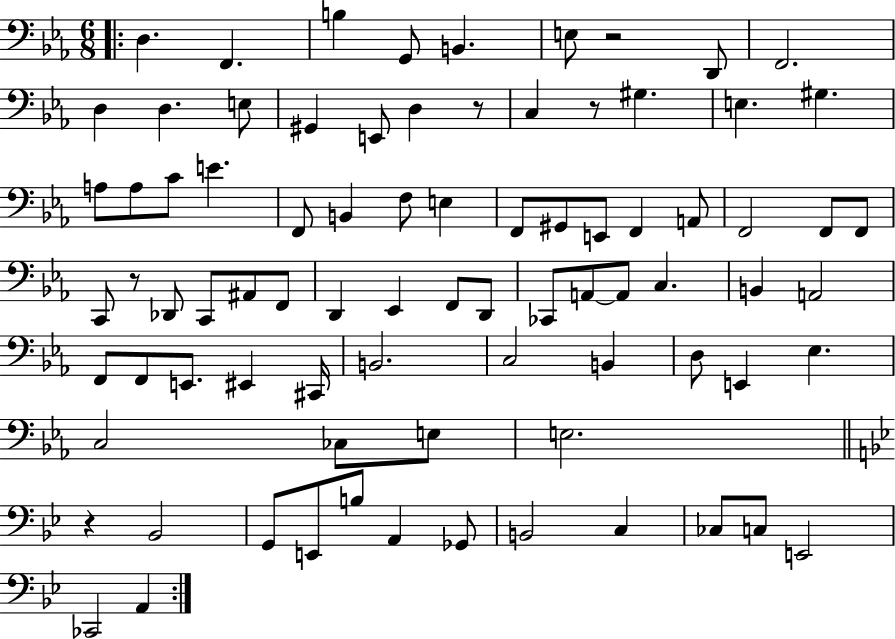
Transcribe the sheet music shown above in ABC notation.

X:1
T:
M:6/8
L:1/8
K:Eb clef=bass
|: D,3 F,,3 | =B,2 G,, =B,,3 | =E, z4 D,, | F,,6 |
D,2 D,3 =E, | ^G,,2 =E,, D,2 z | C,2 z ^G,3 | =E,3 ^G,3 |
=A, =A, C =E3 | F,, =B,,2 F, =E,2 | F,, ^G,, =E,, F,,2 =A,, | F,,4 F,, F,, |
C,, z _D,, C,, ^A,, F,, | D,,2 E,,2 F,, D,, | _C,, =A,,- =A,, =C,3 | =B,,2 =A,,4 |
F,, F,, =E,,3/2 ^E,,2 ^C,,/2 | =B,,6 | C,4 =B,,2 | D, =E,,2 _E,3 |
C,4 _C, =E, | =E,6 ||
K:Bb clef=bass
z2 B,,4 | G,, =E,, =B, A,,2 _G,, | =B,,4 C,2 | _C, =C, =E,,4 |
_C,,4 A,,2 :|